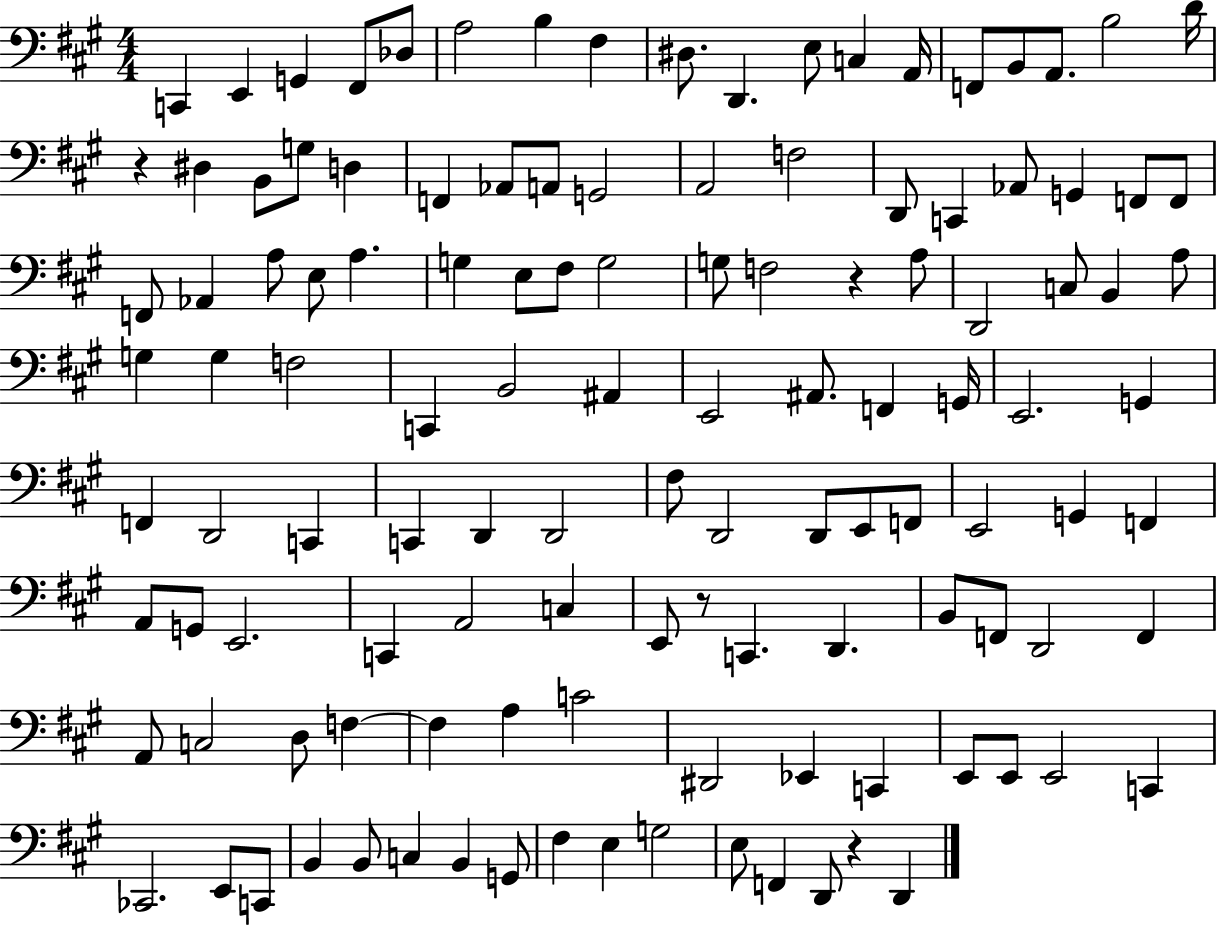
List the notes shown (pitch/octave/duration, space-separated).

C2/q E2/q G2/q F#2/e Db3/e A3/h B3/q F#3/q D#3/e. D2/q. E3/e C3/q A2/s F2/e B2/e A2/e. B3/h D4/s R/q D#3/q B2/e G3/e D3/q F2/q Ab2/e A2/e G2/h A2/h F3/h D2/e C2/q Ab2/e G2/q F2/e F2/e F2/e Ab2/q A3/e E3/e A3/q. G3/q E3/e F#3/e G3/h G3/e F3/h R/q A3/e D2/h C3/e B2/q A3/e G3/q G3/q F3/h C2/q B2/h A#2/q E2/h A#2/e. F2/q G2/s E2/h. G2/q F2/q D2/h C2/q C2/q D2/q D2/h F#3/e D2/h D2/e E2/e F2/e E2/h G2/q F2/q A2/e G2/e E2/h. C2/q A2/h C3/q E2/e R/e C2/q. D2/q. B2/e F2/e D2/h F2/q A2/e C3/h D3/e F3/q F3/q A3/q C4/h D#2/h Eb2/q C2/q E2/e E2/e E2/h C2/q Cb2/h. E2/e C2/e B2/q B2/e C3/q B2/q G2/e F#3/q E3/q G3/h E3/e F2/q D2/e R/q D2/q